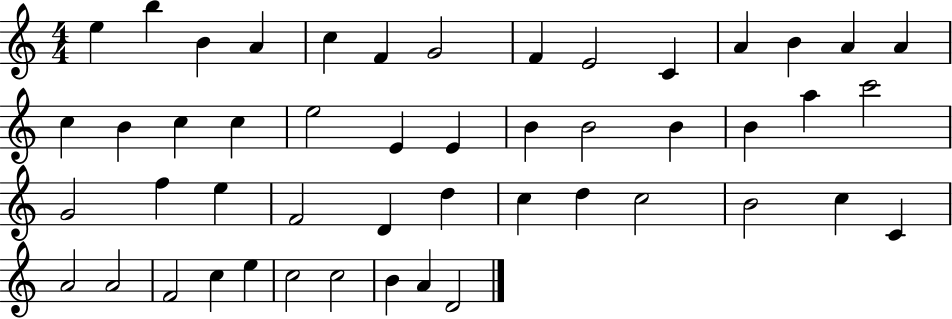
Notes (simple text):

E5/q B5/q B4/q A4/q C5/q F4/q G4/h F4/q E4/h C4/q A4/q B4/q A4/q A4/q C5/q B4/q C5/q C5/q E5/h E4/q E4/q B4/q B4/h B4/q B4/q A5/q C6/h G4/h F5/q E5/q F4/h D4/q D5/q C5/q D5/q C5/h B4/h C5/q C4/q A4/h A4/h F4/h C5/q E5/q C5/h C5/h B4/q A4/q D4/h